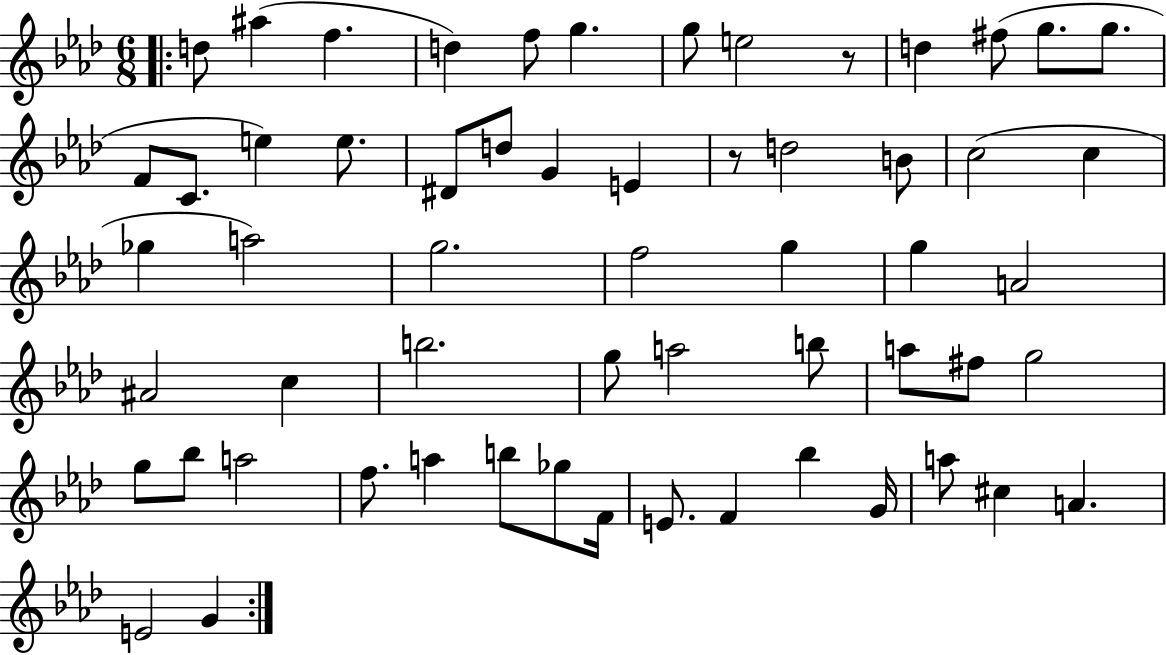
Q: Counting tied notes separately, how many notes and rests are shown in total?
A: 59